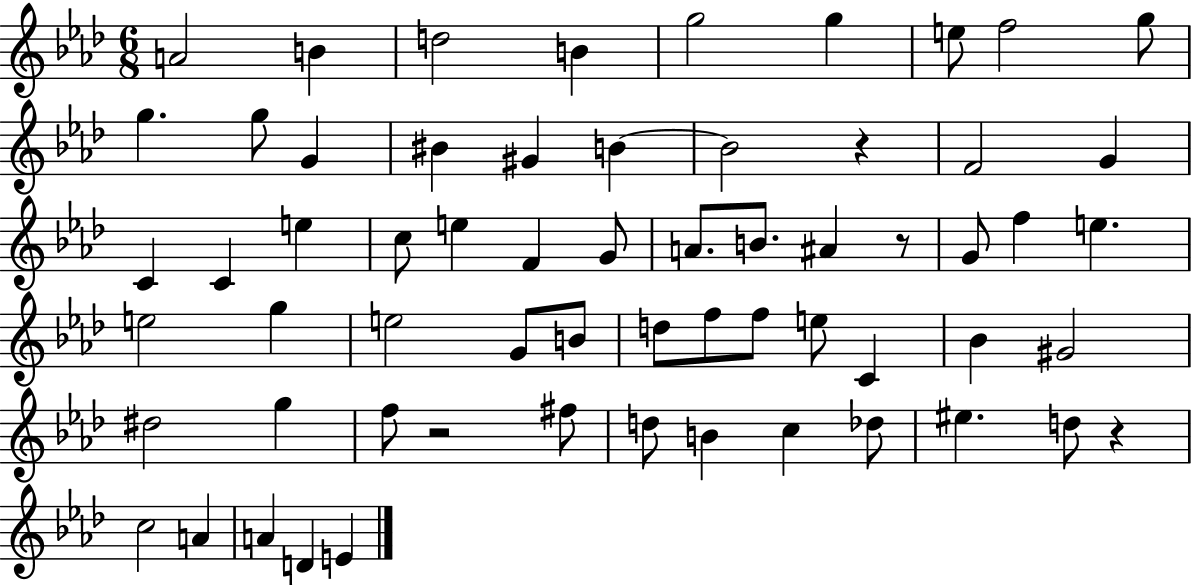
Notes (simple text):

A4/h B4/q D5/h B4/q G5/h G5/q E5/e F5/h G5/e G5/q. G5/e G4/q B#4/q G#4/q B4/q B4/h R/q F4/h G4/q C4/q C4/q E5/q C5/e E5/q F4/q G4/e A4/e. B4/e. A#4/q R/e G4/e F5/q E5/q. E5/h G5/q E5/h G4/e B4/e D5/e F5/e F5/e E5/e C4/q Bb4/q G#4/h D#5/h G5/q F5/e R/h F#5/e D5/e B4/q C5/q Db5/e E#5/q. D5/e R/q C5/h A4/q A4/q D4/q E4/q